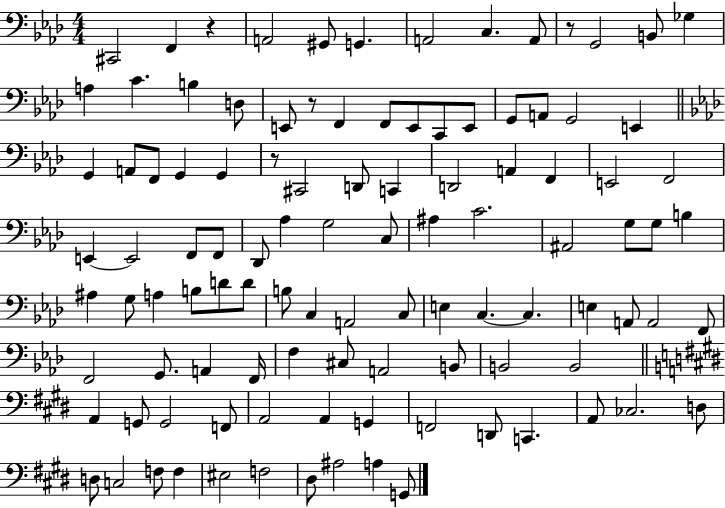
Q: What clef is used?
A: bass